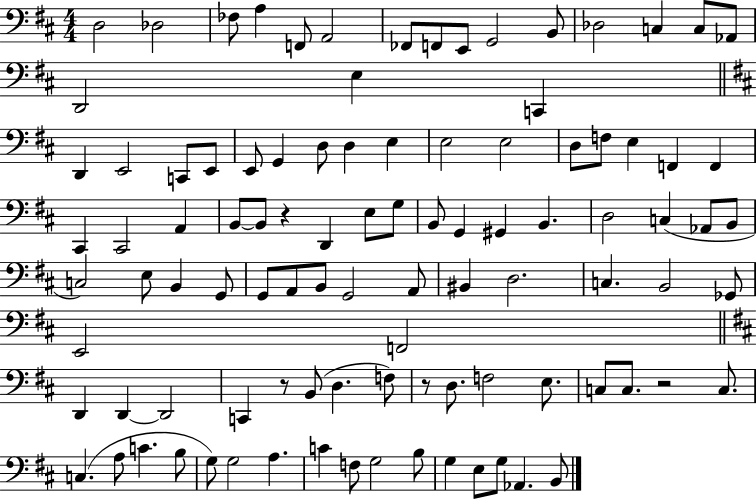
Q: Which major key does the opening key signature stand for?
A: D major